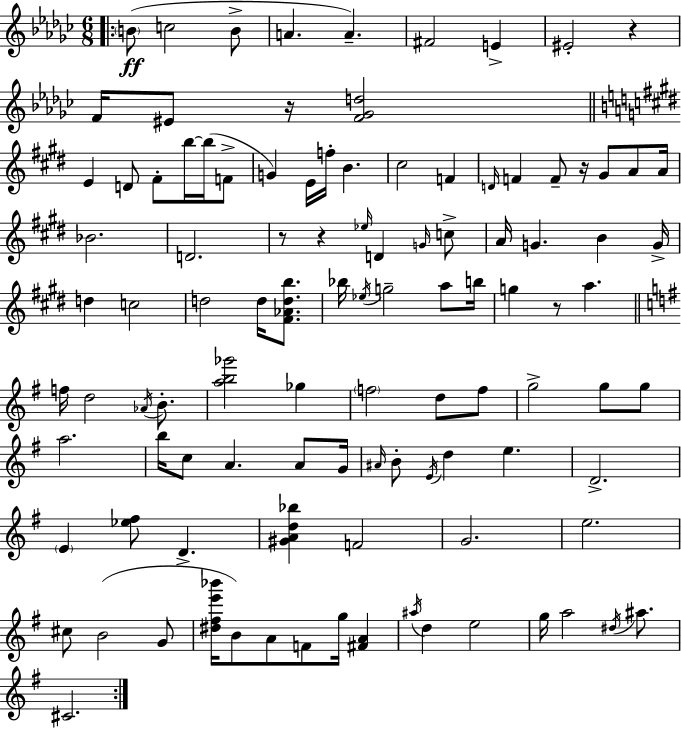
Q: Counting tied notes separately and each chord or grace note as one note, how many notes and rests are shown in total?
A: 105